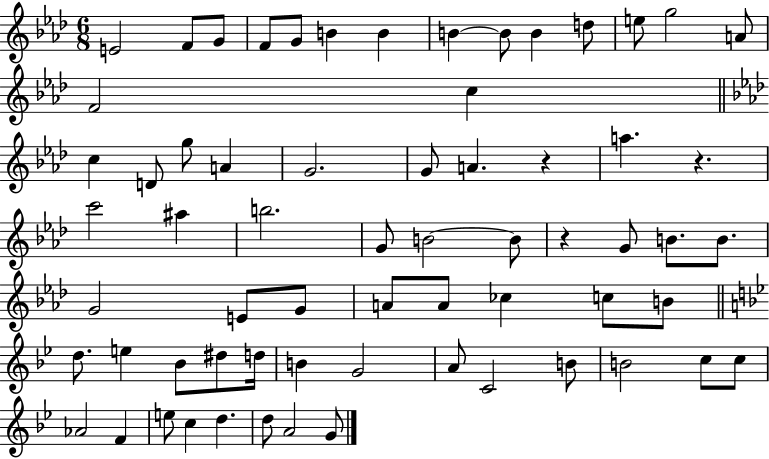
{
  \clef treble
  \numericTimeSignature
  \time 6/8
  \key aes \major
  e'2 f'8 g'8 | f'8 g'8 b'4 b'4 | b'4~ b'8 b'4 d''8 | e''8 g''2 a'8 | \break f'2 c''4 | \bar "||" \break \key aes \major c''4 d'8 g''8 a'4 | g'2. | g'8 a'4. r4 | a''4. r4. | \break c'''2 ais''4 | b''2. | g'8 b'2~ b'8 | r4 g'8 b'8. b'8. | \break g'2 e'8 g'8 | a'8 a'8 ces''4 c''8 b'8 | \bar "||" \break \key bes \major d''8. e''4 bes'8 dis''8 d''16 | b'4 g'2 | a'8 c'2 b'8 | b'2 c''8 c''8 | \break aes'2 f'4 | e''8 c''4 d''4. | d''8 a'2 g'8 | \bar "|."
}